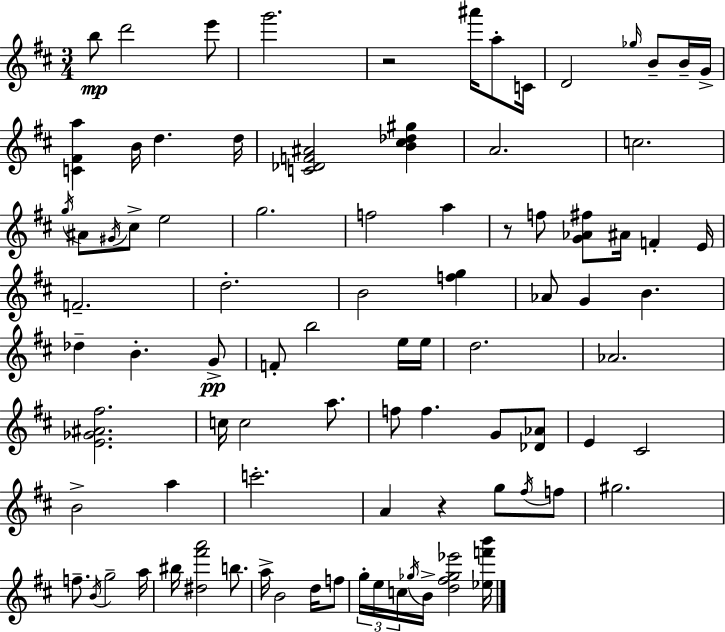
{
  \clef treble
  \numericTimeSignature
  \time 3/4
  \key d \major
  b''8\mp d'''2 e'''8 | g'''2. | r2 ais'''16 a''8-. c'16 | d'2 \grace { ges''16 } b'8-- b'16-- g'16-> | \break <c' fis' a''>4 b'16 d''4. d''16 | <c' des' f' ais'>2 <b' cis'' des'' gis''>4 | a'2. | c''2. | \break \acciaccatura { g''16 } ais'8 \acciaccatura { gis'16 } cis''8-> e''2 | g''2. | f''2 a''4 | r8 f''8 <g' aes' fis''>8 ais'16 f'4-. e'16 | \break f'2.-- | d''2.-. | b'2 <f'' g''>4 | aes'8 g'4 b'4. | \break des''4-- b'4.-. g'8->\pp | f'8-. b''2 e''16 e''16 | d''2. | aes'2. | \break <e' ges' ais' fis''>2. | c''16 c''2 a''8. | f''8 f''4. g'8 <des' aes'>8 | e'4 cis'2 | \break b'2-> a''4 | c'''2.-. | a'4 r4 g''8 \acciaccatura { fis''16 } f''8 | gis''2. | \break f''8.-- \acciaccatura { b'16 } g''2-- a''16 | bis''16 <dis'' fis''' a'''>2 b''8. | a''16-> b'2 d''16 f''8 | \tuplet 3/2 { g''16-. e''16 c''16 } \acciaccatura { ges''16 } b'16-> <d'' fis'' ges'' ees'''>2 <ees'' f''' b'''>16 | \break \bar "|."
}